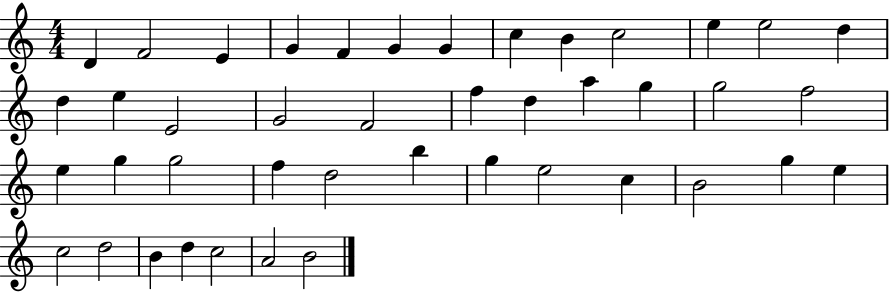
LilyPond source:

{
  \clef treble
  \numericTimeSignature
  \time 4/4
  \key c \major
  d'4 f'2 e'4 | g'4 f'4 g'4 g'4 | c''4 b'4 c''2 | e''4 e''2 d''4 | \break d''4 e''4 e'2 | g'2 f'2 | f''4 d''4 a''4 g''4 | g''2 f''2 | \break e''4 g''4 g''2 | f''4 d''2 b''4 | g''4 e''2 c''4 | b'2 g''4 e''4 | \break c''2 d''2 | b'4 d''4 c''2 | a'2 b'2 | \bar "|."
}